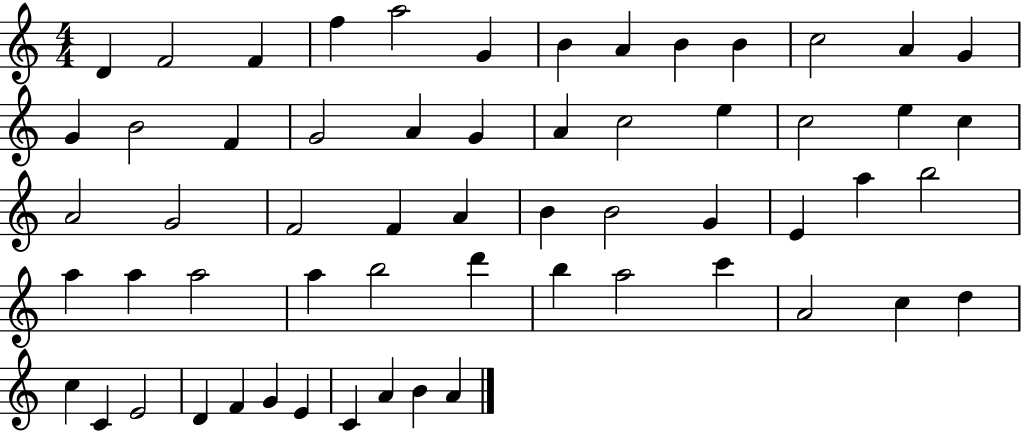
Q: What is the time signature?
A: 4/4